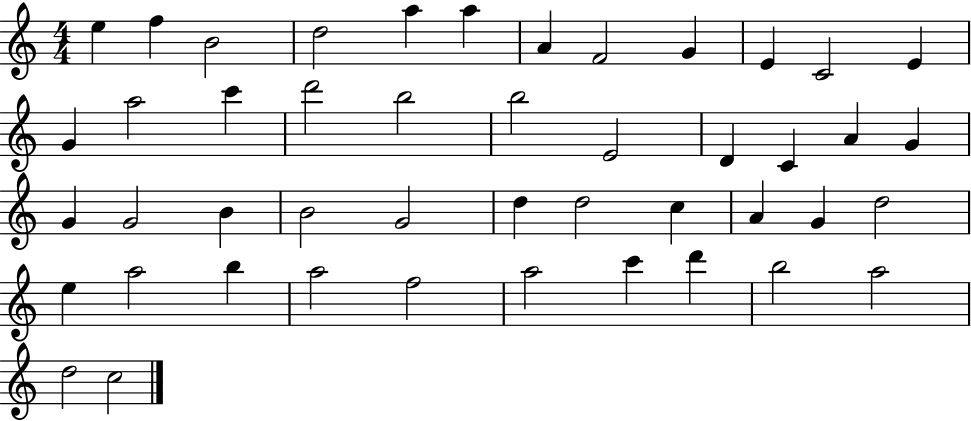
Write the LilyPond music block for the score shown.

{
  \clef treble
  \numericTimeSignature
  \time 4/4
  \key c \major
  e''4 f''4 b'2 | d''2 a''4 a''4 | a'4 f'2 g'4 | e'4 c'2 e'4 | \break g'4 a''2 c'''4 | d'''2 b''2 | b''2 e'2 | d'4 c'4 a'4 g'4 | \break g'4 g'2 b'4 | b'2 g'2 | d''4 d''2 c''4 | a'4 g'4 d''2 | \break e''4 a''2 b''4 | a''2 f''2 | a''2 c'''4 d'''4 | b''2 a''2 | \break d''2 c''2 | \bar "|."
}